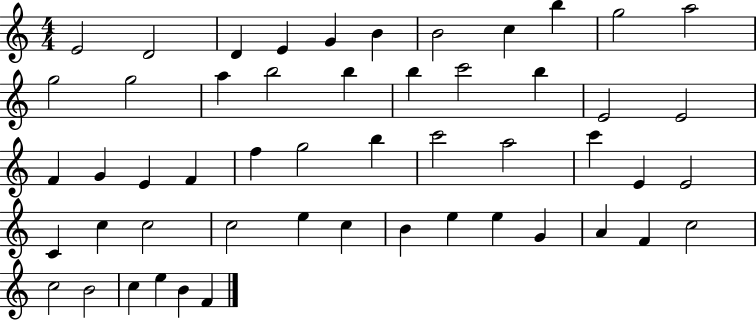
X:1
T:
M:4/4
L:1/8
K:C
E4 D4 | D2 E2 G2 B2 | B4 c2 b2 | g4 a4 |
g4 g4 | a2 b4 b2 | b2 c'4 b2 | E4 E4 |
F2 G2 E2 F2 | f2 g4 b2 | c'4 a4 | c'2 E2 E4 |
C2 c2 c4 | c4 e2 c2 | B2 e2 e2 G2 | A2 F2 c4 |
c4 B4 | c2 e2 B2 F2 |]